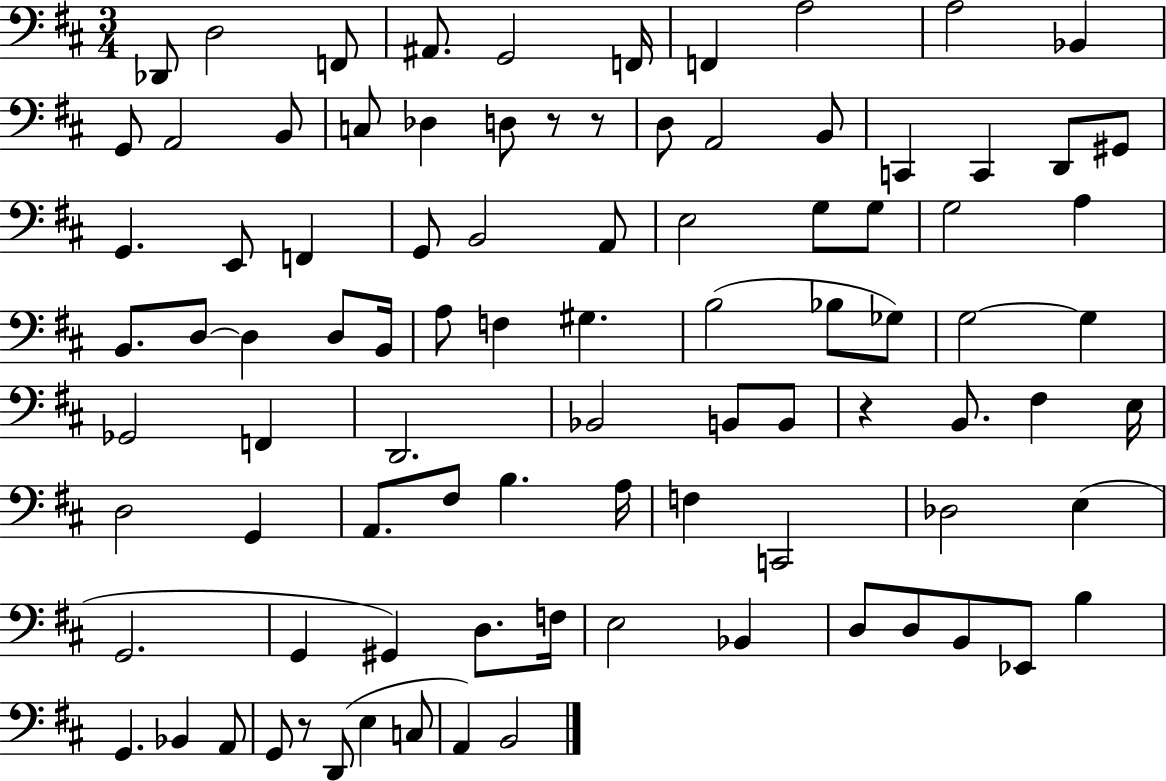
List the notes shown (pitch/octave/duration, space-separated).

Db2/e D3/h F2/e A#2/e. G2/h F2/s F2/q A3/h A3/h Bb2/q G2/e A2/h B2/e C3/e Db3/q D3/e R/e R/e D3/e A2/h B2/e C2/q C2/q D2/e G#2/e G2/q. E2/e F2/q G2/e B2/h A2/e E3/h G3/e G3/e G3/h A3/q B2/e. D3/e D3/q D3/e B2/s A3/e F3/q G#3/q. B3/h Bb3/e Gb3/e G3/h G3/q Gb2/h F2/q D2/h. Bb2/h B2/e B2/e R/q B2/e. F#3/q E3/s D3/h G2/q A2/e. F#3/e B3/q. A3/s F3/q C2/h Db3/h E3/q G2/h. G2/q G#2/q D3/e. F3/s E3/h Bb2/q D3/e D3/e B2/e Eb2/e B3/q G2/q. Bb2/q A2/e G2/e R/e D2/e E3/q C3/e A2/q B2/h